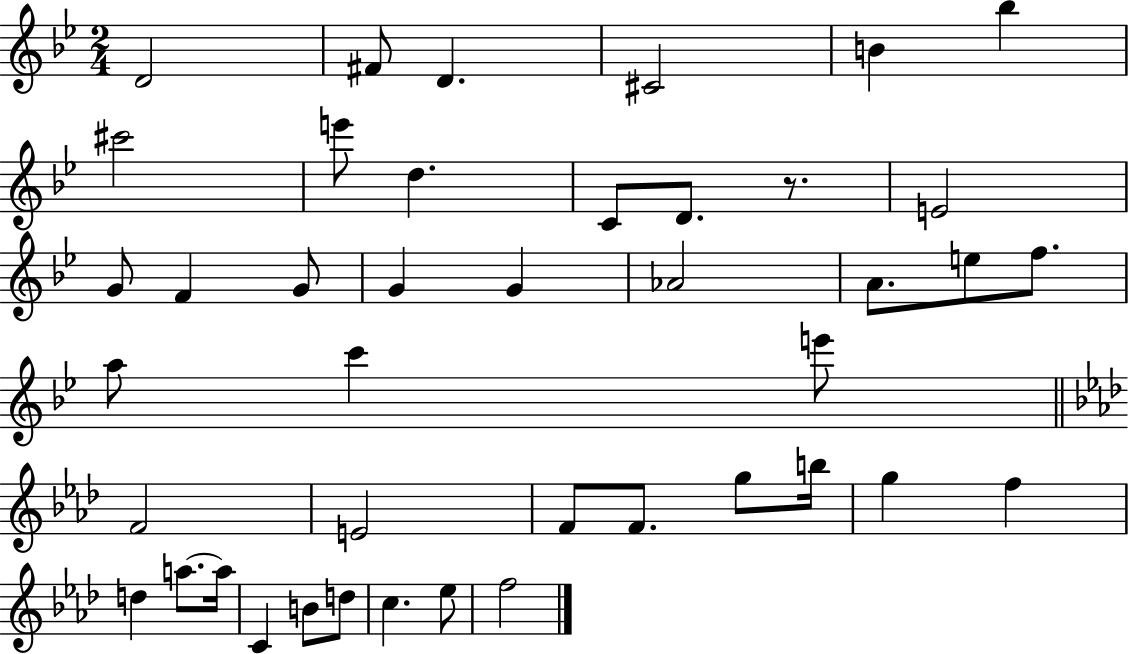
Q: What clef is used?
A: treble